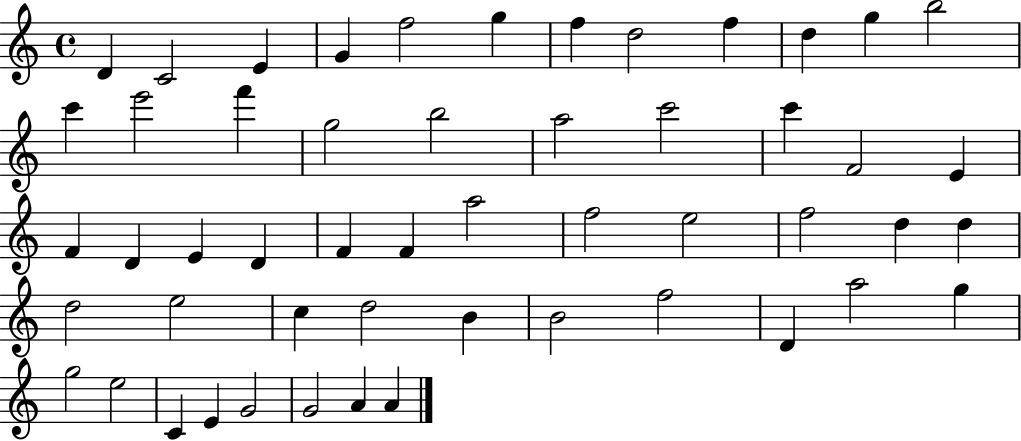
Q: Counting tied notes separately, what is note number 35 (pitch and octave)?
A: D5